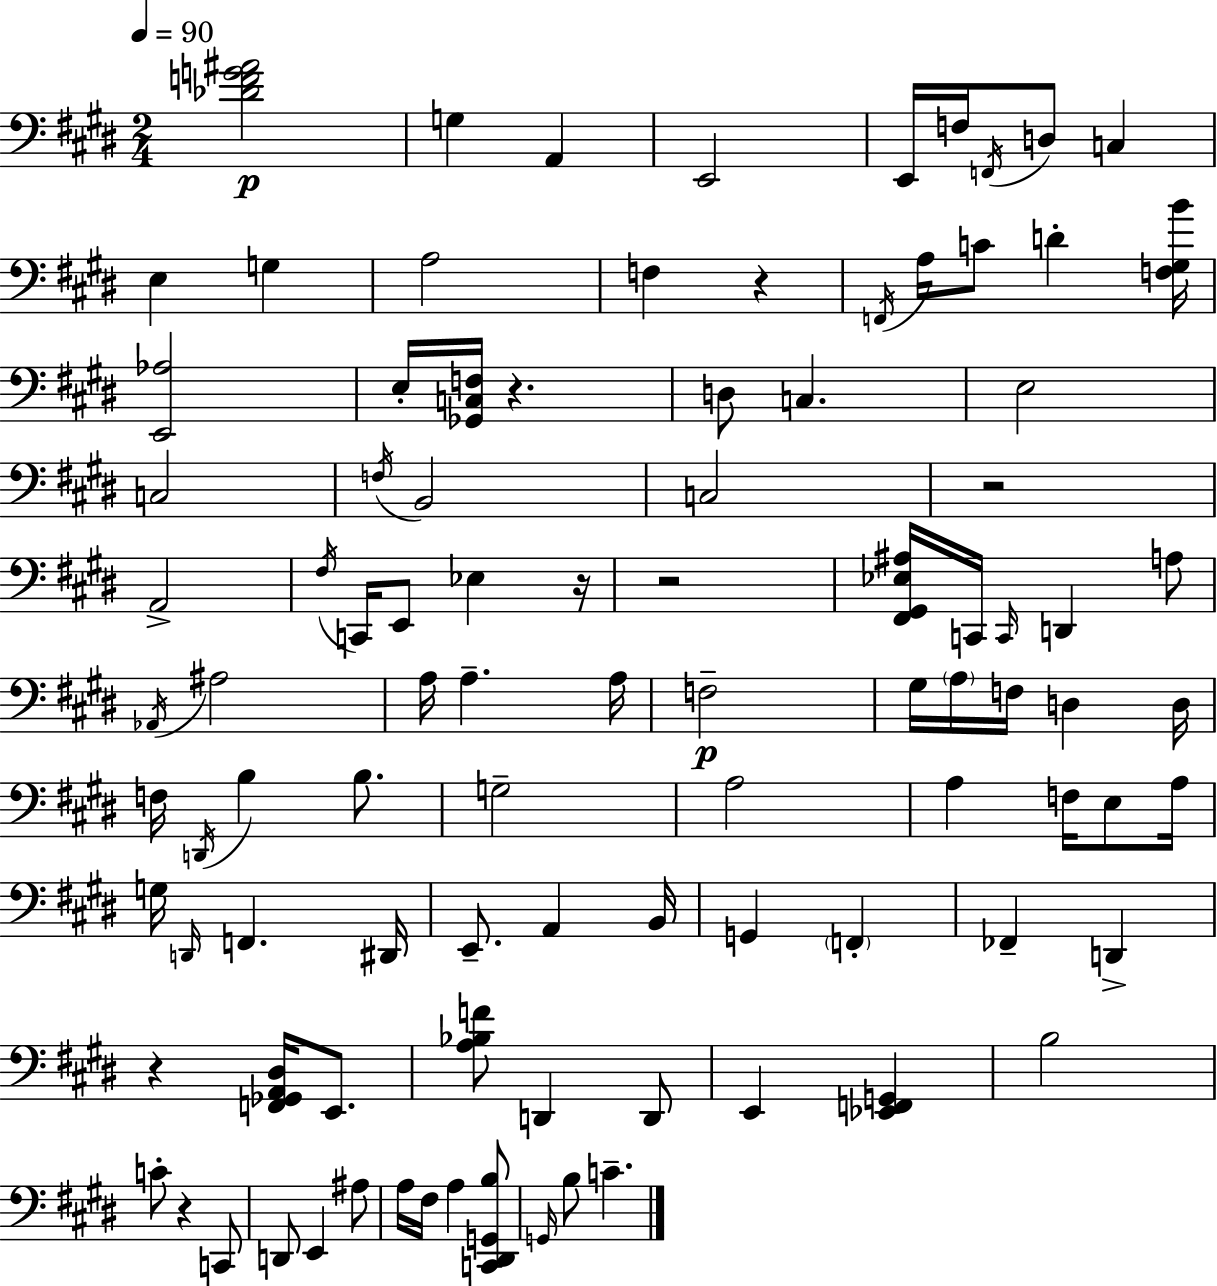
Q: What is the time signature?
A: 2/4